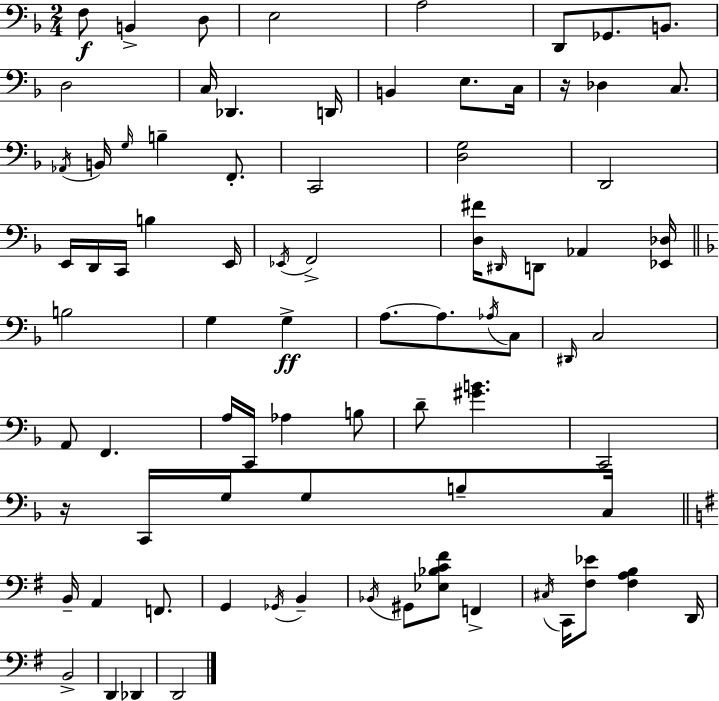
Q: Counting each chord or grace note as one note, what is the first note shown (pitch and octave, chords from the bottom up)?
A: F3